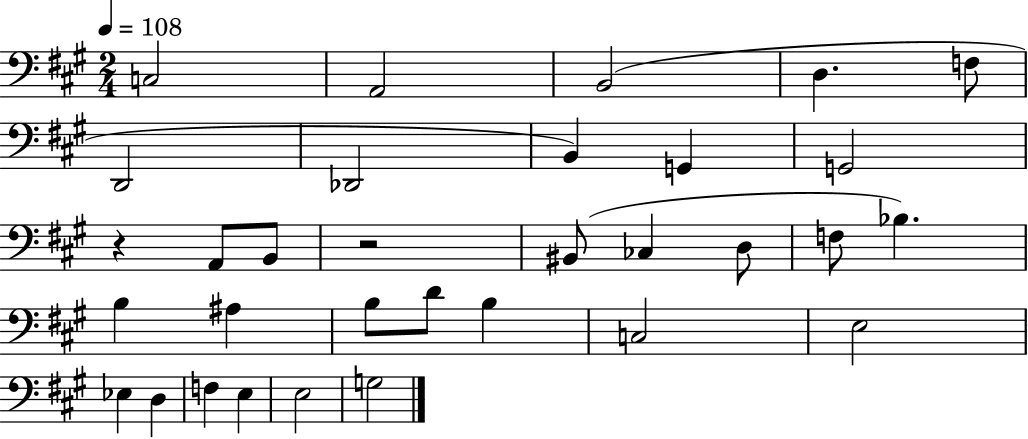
C3/h A2/h B2/h D3/q. F3/e D2/h Db2/h B2/q G2/q G2/h R/q A2/e B2/e R/h B#2/e Cb3/q D3/e F3/e Bb3/q. B3/q A#3/q B3/e D4/e B3/q C3/h E3/h Eb3/q D3/q F3/q E3/q E3/h G3/h